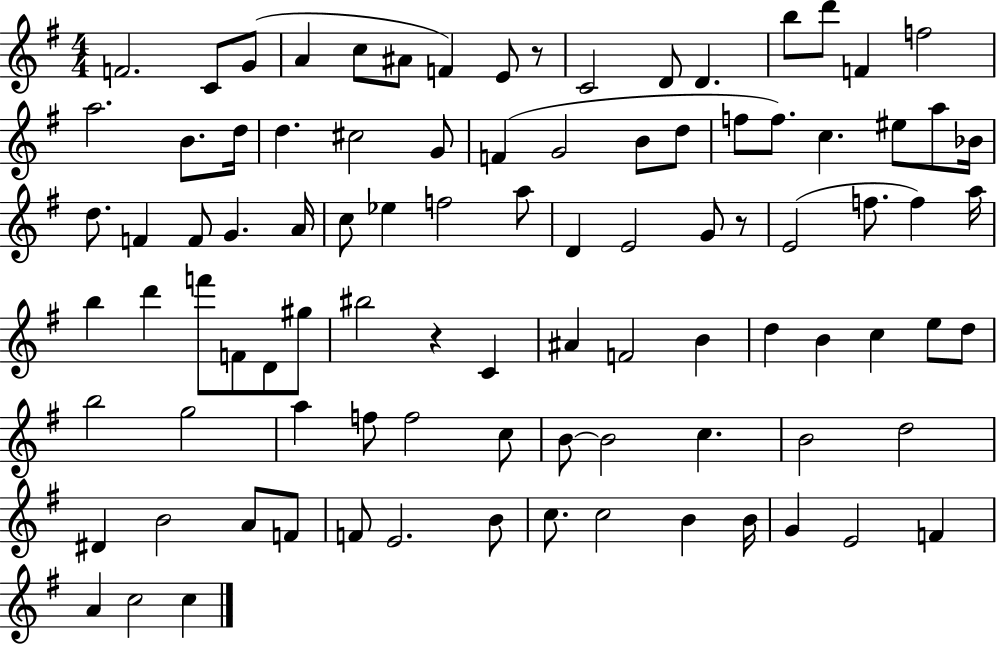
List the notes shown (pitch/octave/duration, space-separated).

F4/h. C4/e G4/e A4/q C5/e A#4/e F4/q E4/e R/e C4/h D4/e D4/q. B5/e D6/e F4/q F5/h A5/h. B4/e. D5/s D5/q. C#5/h G4/e F4/q G4/h B4/e D5/e F5/e F5/e. C5/q. E#5/e A5/e Bb4/s D5/e. F4/q F4/e G4/q. A4/s C5/e Eb5/q F5/h A5/e D4/q E4/h G4/e R/e E4/h F5/e. F5/q A5/s B5/q D6/q F6/e F4/e D4/e G#5/e B#5/h R/q C4/q A#4/q F4/h B4/q D5/q B4/q C5/q E5/e D5/e B5/h G5/h A5/q F5/e F5/h C5/e B4/e B4/h C5/q. B4/h D5/h D#4/q B4/h A4/e F4/e F4/e E4/h. B4/e C5/e. C5/h B4/q B4/s G4/q E4/h F4/q A4/q C5/h C5/q